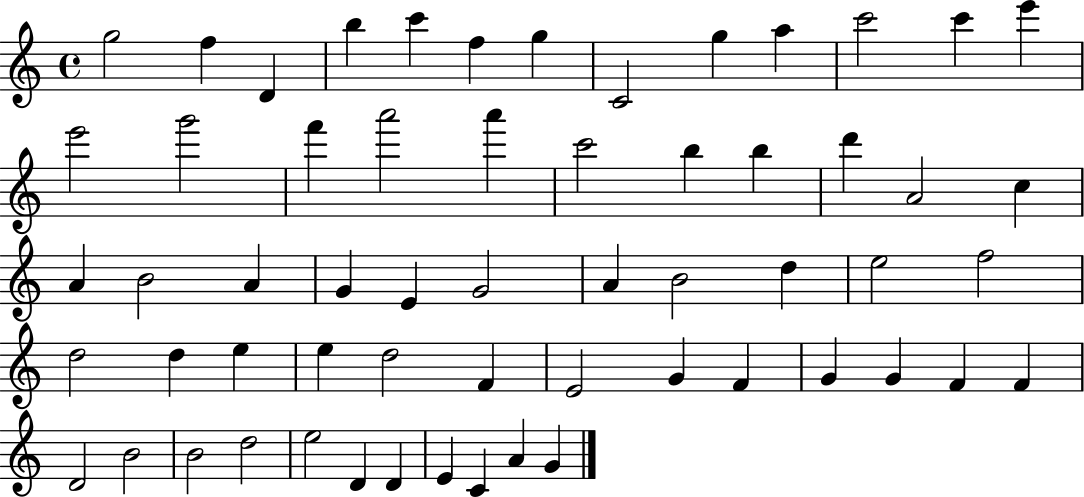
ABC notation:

X:1
T:
M:C
L:1/8
K:C
g4 f2 D2 | b2 c'2 f2 g2 | C4 g2 a2 | c'4 c'2 e'2 |
e'4 g'4 | f'2 a'4 a'2 | c'4 b2 b2 | d'2 A4 c2 |
A2 B4 A2 | G2 E2 G4 | A2 B4 d2 | e4 f4 |
d4 d2 e2 | e2 d4 F2 | E4 G2 F2 | G2 G2 F2 F2 |
D4 B4 | B4 d4 | e4 D2 D2 | E2 C2 A2 G2 |]